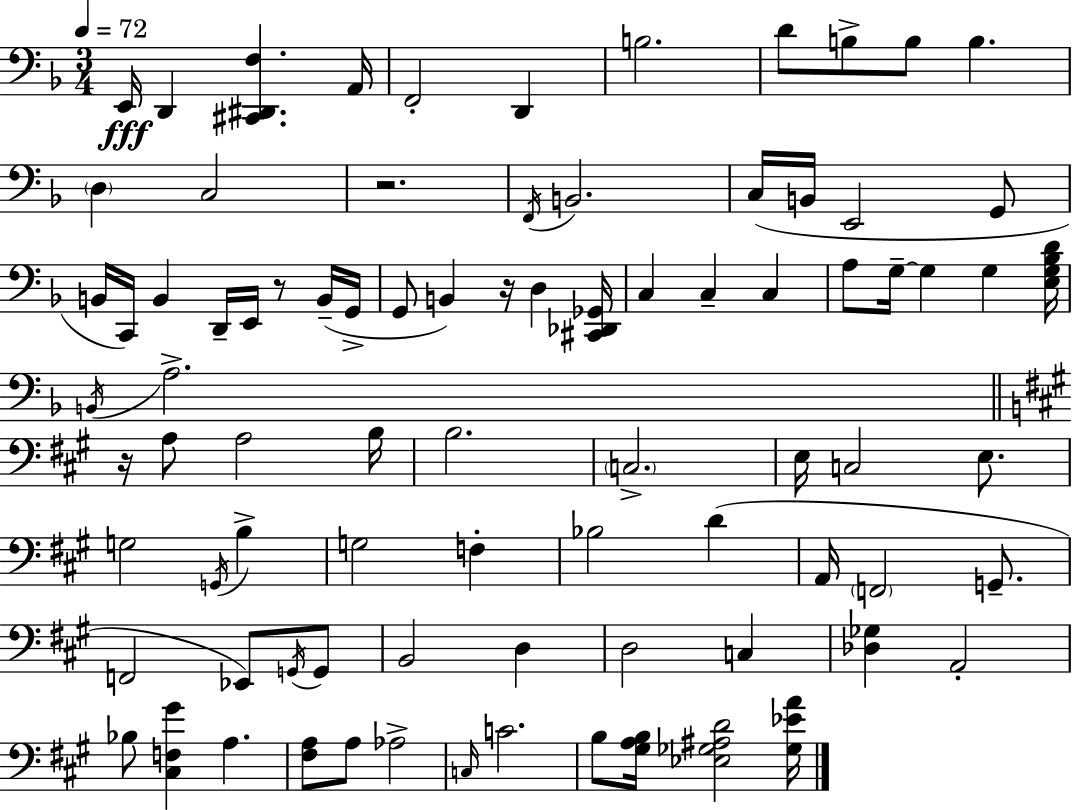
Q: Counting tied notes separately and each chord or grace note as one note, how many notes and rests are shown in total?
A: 84